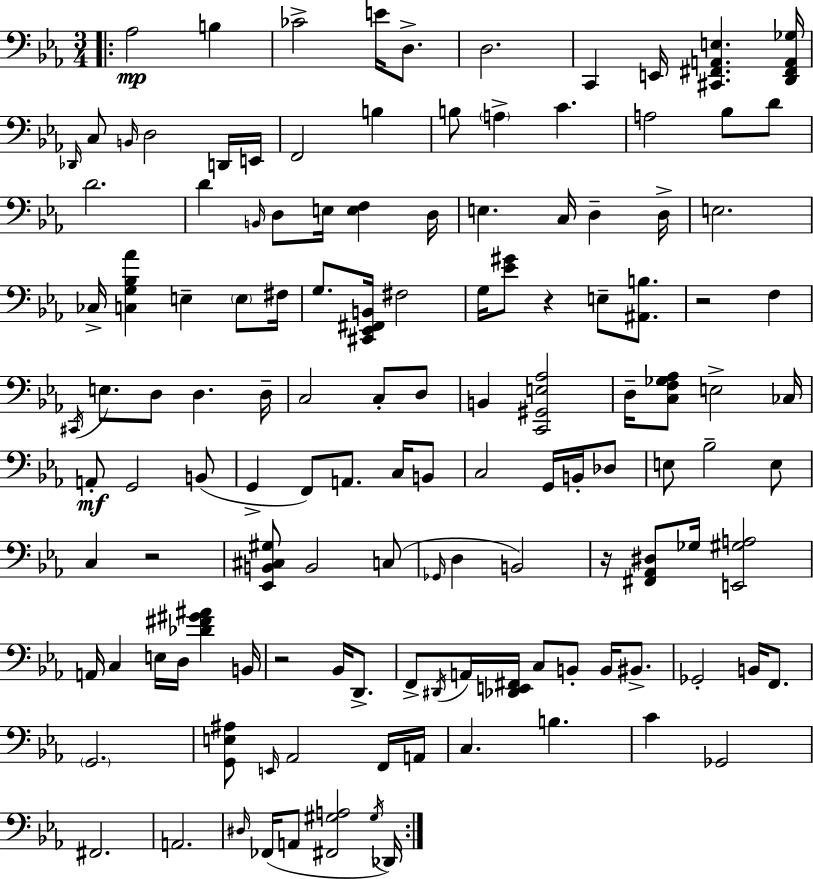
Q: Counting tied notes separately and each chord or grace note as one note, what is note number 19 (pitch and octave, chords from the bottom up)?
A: B3